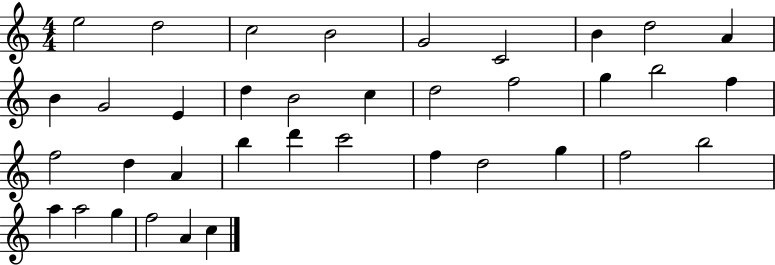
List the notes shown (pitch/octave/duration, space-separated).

E5/h D5/h C5/h B4/h G4/h C4/h B4/q D5/h A4/q B4/q G4/h E4/q D5/q B4/h C5/q D5/h F5/h G5/q B5/h F5/q F5/h D5/q A4/q B5/q D6/q C6/h F5/q D5/h G5/q F5/h B5/h A5/q A5/h G5/q F5/h A4/q C5/q